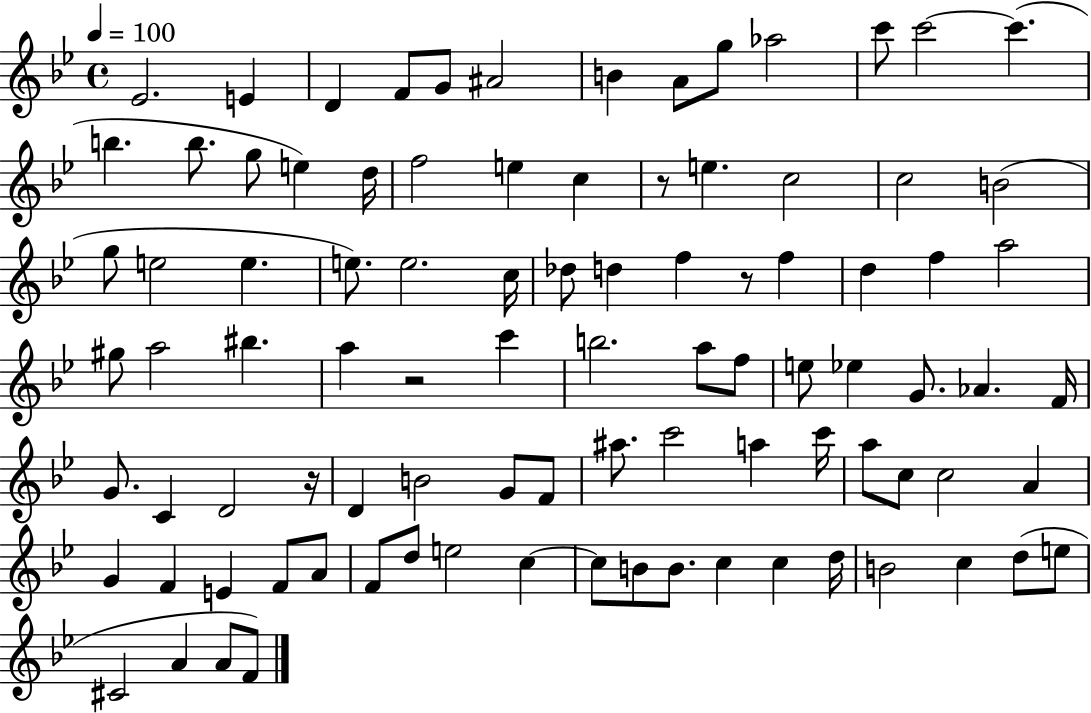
Eb4/h. E4/q D4/q F4/e G4/e A#4/h B4/q A4/e G5/e Ab5/h C6/e C6/h C6/q. B5/q. B5/e. G5/e E5/q D5/s F5/h E5/q C5/q R/e E5/q. C5/h C5/h B4/h G5/e E5/h E5/q. E5/e. E5/h. C5/s Db5/e D5/q F5/q R/e F5/q D5/q F5/q A5/h G#5/e A5/h B#5/q. A5/q R/h C6/q B5/h. A5/e F5/e E5/e Eb5/q G4/e. Ab4/q. F4/s G4/e. C4/q D4/h R/s D4/q B4/h G4/e F4/e A#5/e. C6/h A5/q C6/s A5/e C5/e C5/h A4/q G4/q F4/q E4/q F4/e A4/e F4/e D5/e E5/h C5/q C5/e B4/e B4/e. C5/q C5/q D5/s B4/h C5/q D5/e E5/e C#4/h A4/q A4/e F4/e